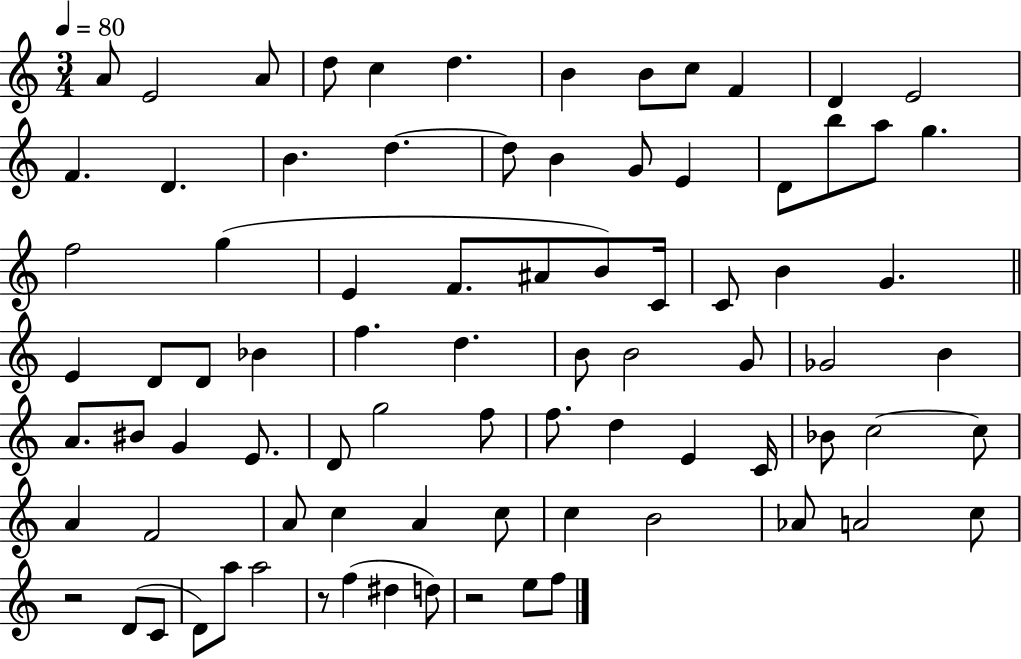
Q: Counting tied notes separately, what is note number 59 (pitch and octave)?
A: C5